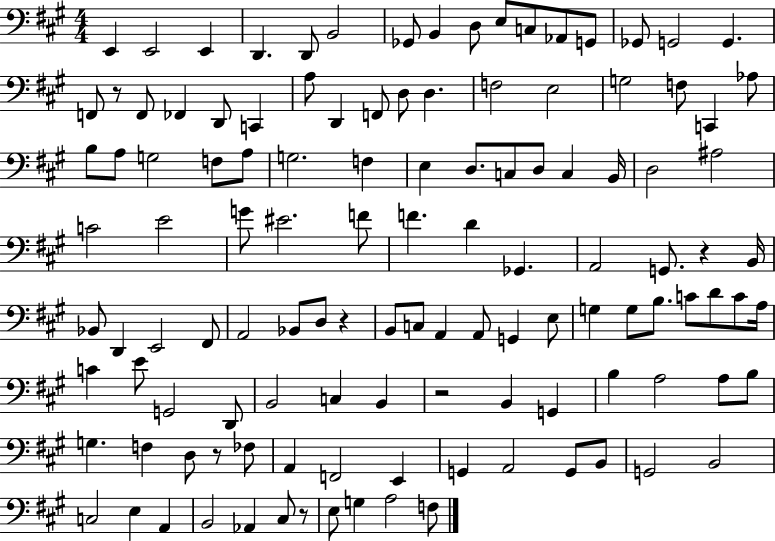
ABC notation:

X:1
T:
M:4/4
L:1/8
K:A clef=bass
E,,2 E,,4 E,,2 | D,,3 D,, B,,4 | _G,, B,,2 D, E, =C, _A,, =G,, | _G,, =G,,4 =G,,3 |
=F,, z =F,, _F,,2 D,, =C,,2 | A, D,,2 =F,, D, D,3 | =F,4 E,4 | =G,4 =F, =C,,2 _A, |
B, A, =G,4 =F, A, | =G,6 =F,2 | E,2 D,3/2 =C, D, =C,2 B,,/2 | D,4 ^A,4 |
=C4 E4 | =G ^E6 =F | =F3 D2 _G,,3 | A,,4 =G,,3/2 z2 B,,/2 |
_B,, D,,2 E,,4 F,, | A,,4 _B,, D, z2 | B,, =C, A,,2 A,, =G,,2 E, | =G,2 =G, B,3/2 =C D =C A,/2 |
=C2 E =G,,4 D,, | B,,4 =C,2 B,,2 | z4 B,,2 =G,,2 | B,2 A,4 A, B, |
=G,3 =F,2 D, z _F, | A,,2 =F,,4 E,,2 | =G,,2 A,,4 =G,, B,, | =G,,4 B,,4 |
=C,4 E,2 A,,2 | B,,4 _A,,2 C, z | E, =G,2 A,4 =F, |]